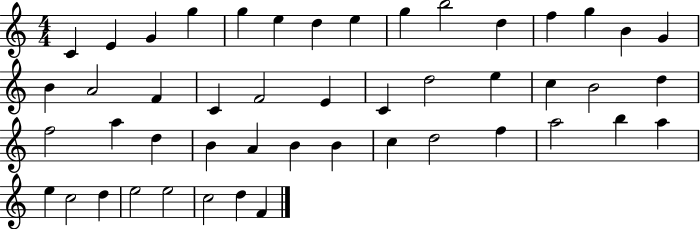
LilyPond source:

{
  \clef treble
  \numericTimeSignature
  \time 4/4
  \key c \major
  c'4 e'4 g'4 g''4 | g''4 e''4 d''4 e''4 | g''4 b''2 d''4 | f''4 g''4 b'4 g'4 | \break b'4 a'2 f'4 | c'4 f'2 e'4 | c'4 d''2 e''4 | c''4 b'2 d''4 | \break f''2 a''4 d''4 | b'4 a'4 b'4 b'4 | c''4 d''2 f''4 | a''2 b''4 a''4 | \break e''4 c''2 d''4 | e''2 e''2 | c''2 d''4 f'4 | \bar "|."
}